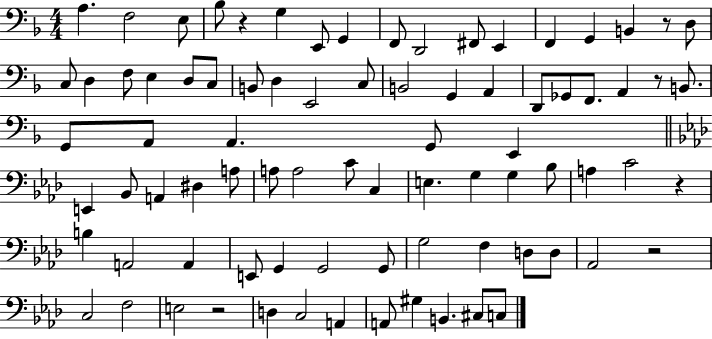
A3/q. F3/h E3/e Bb3/e R/q G3/q E2/e G2/q F2/e D2/h F#2/e E2/q F2/q G2/q B2/q R/e D3/e C3/e D3/q F3/e E3/q D3/e C3/e B2/e D3/q E2/h C3/e B2/h G2/q A2/q D2/e Gb2/e F2/e. A2/q R/e B2/e. G2/e A2/e A2/q. G2/e E2/q E2/q Bb2/e A2/q D#3/q A3/e A3/e A3/h C4/e C3/q E3/q. G3/q G3/q Bb3/e A3/q C4/h R/q B3/q A2/h A2/q E2/e G2/q G2/h G2/e G3/h F3/q D3/e D3/e Ab2/h R/h C3/h F3/h E3/h R/h D3/q C3/h A2/q A2/e G#3/q B2/q. C#3/e C3/e